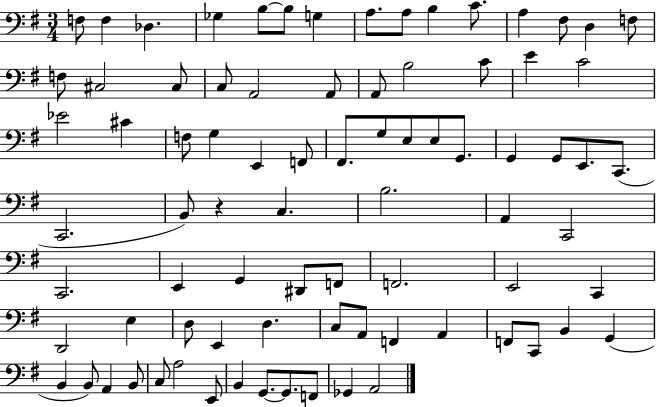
F3/e F3/q Db3/q. Gb3/q B3/e B3/e G3/q A3/e. A3/e B3/q C4/e. A3/q F#3/e D3/q F3/e F3/e C#3/h C#3/e C3/e A2/h A2/e A2/e B3/h C4/e E4/q C4/h Eb4/h C#4/q F3/e G3/q E2/q F2/e F#2/e. G3/e E3/e E3/e G2/e. G2/q G2/e E2/e. C2/e. C2/h. B2/e R/q C3/q. B3/h. A2/q C2/h C2/h. E2/q G2/q D#2/e F2/e F2/h. E2/h C2/q D2/h E3/q D3/e E2/q D3/q. C3/e A2/e F2/q A2/q F2/e C2/e B2/q G2/q B2/q B2/e A2/q B2/e C3/e A3/h E2/e B2/q G2/e. G2/e. F2/e Gb2/q A2/h